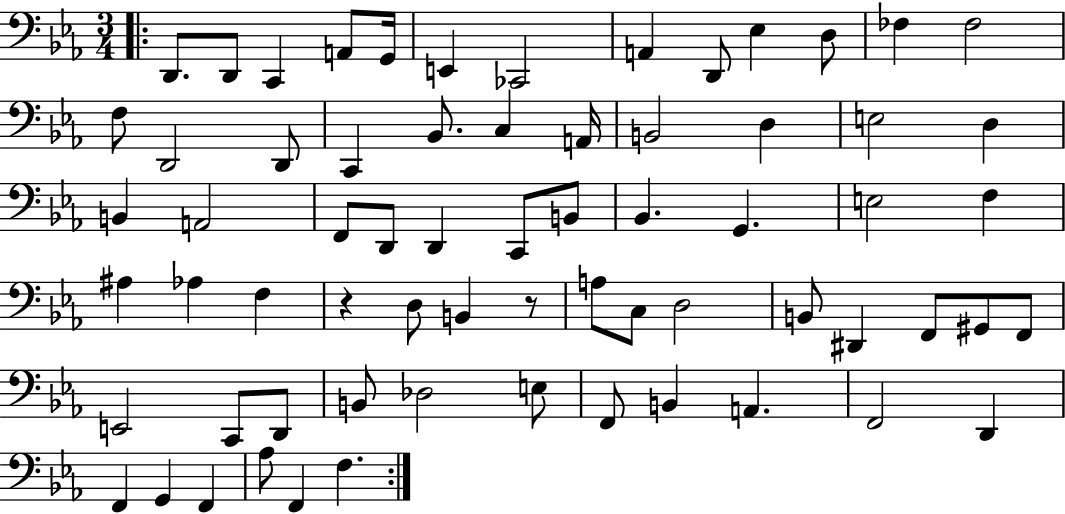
{
  \clef bass
  \numericTimeSignature
  \time 3/4
  \key ees \major
  \repeat volta 2 { \bar ".|:" d,8. d,8 c,4 a,8 g,16 | e,4 ces,2 | a,4 d,8 ees4 d8 | fes4 fes2 | \break f8 d,2 d,8 | c,4 bes,8. c4 a,16 | b,2 d4 | e2 d4 | \break b,4 a,2 | f,8 d,8 d,4 c,8 b,8 | bes,4. g,4. | e2 f4 | \break ais4 aes4 f4 | r4 d8 b,4 r8 | a8 c8 d2 | b,8 dis,4 f,8 gis,8 f,8 | \break e,2 c,8 d,8 | b,8 des2 e8 | f,8 b,4 a,4. | f,2 d,4 | \break f,4 g,4 f,4 | aes8 f,4 f4. | }
}